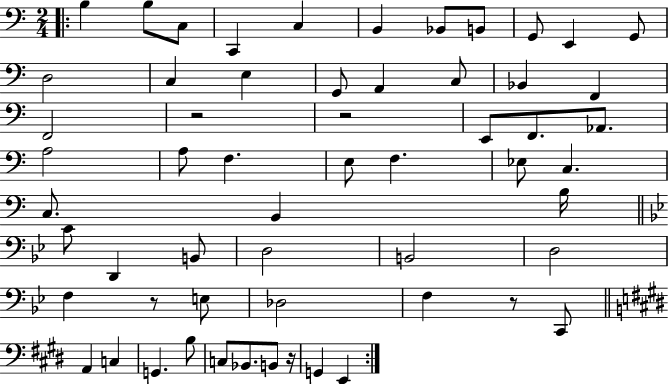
X:1
T:
M:2/4
L:1/8
K:C clef=bass
|: B,2 B, C, | C,,2 C,2 | B,,2 _B,, =B,, | G,, E,,2 G,, |
D,4 | C,2 E,2 | G,, A,,2 C, | _B,,2 F,,2 |
F,,4 | z4 | z4 | E,, F,,3/2 _A,,3/2 |
A,4 | A, F,3 | E, F,3 | _E, C,3 |
C,3/2 B,,2 B,/2 ||
K:Gm clef=bass
C D,,2 =B,, | D,4 | =B,,4 | D,4 |
F,2 z =E, | _D,4 | F,2 z C,, ||
K:E clef=bass
A,,2 =C,2 | =G,,3 B, | =C, _B,,3/2 =B,, z/2 | =G,,2 E,,2 :|